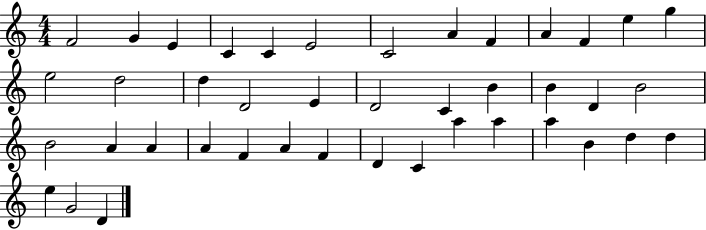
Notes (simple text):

F4/h G4/q E4/q C4/q C4/q E4/h C4/h A4/q F4/q A4/q F4/q E5/q G5/q E5/h D5/h D5/q D4/h E4/q D4/h C4/q B4/q B4/q D4/q B4/h B4/h A4/q A4/q A4/q F4/q A4/q F4/q D4/q C4/q A5/q A5/q A5/q B4/q D5/q D5/q E5/q G4/h D4/q